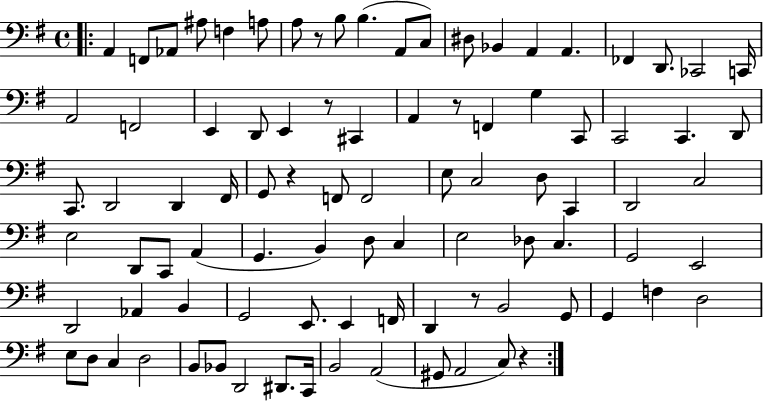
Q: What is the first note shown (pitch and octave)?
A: A2